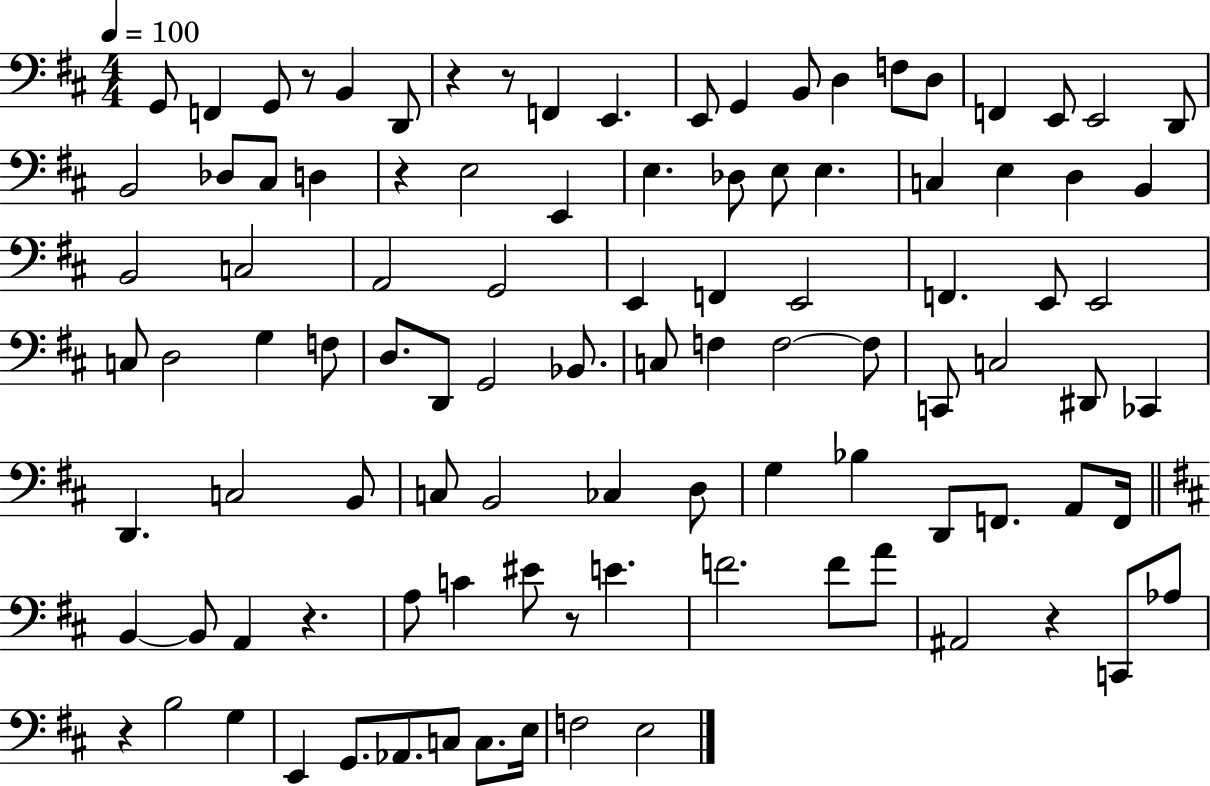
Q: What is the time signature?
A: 4/4